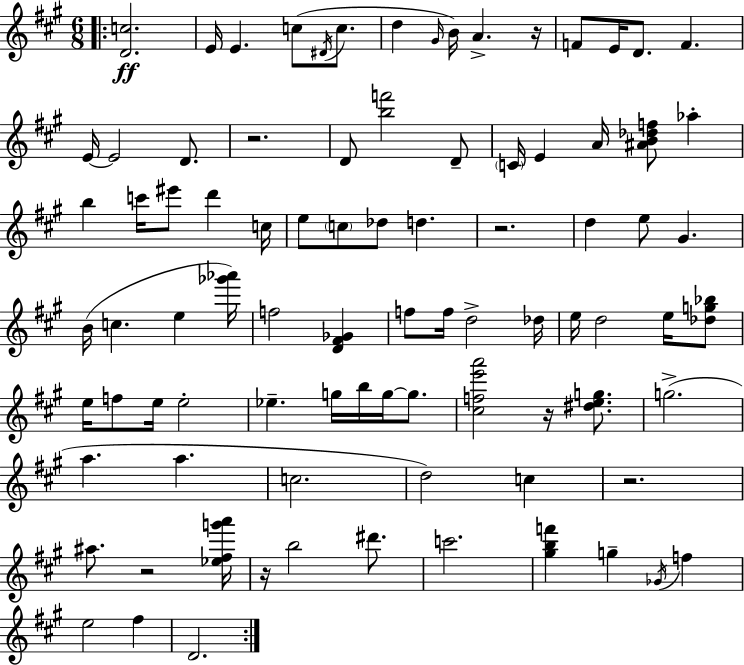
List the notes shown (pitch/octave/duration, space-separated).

[D4,C5]/h. E4/s E4/q. C5/e {D#4/s} C5/e. D5/q {G#4/s} B4/s A4/q. R/s F4/e E4/s D4/e. F4/q. E4/s E4/h D4/e. R/h. D4/e [B5,F6]/h D4/e C4/s E4/q A4/s [A#4,B4,Db5,F5]/e Ab5/q B5/q C6/s E#6/e D6/q C5/s E5/e C5/e Db5/e D5/q. R/h. D5/q E5/e G#4/q. B4/s C5/q. E5/q [Gb6,Ab6]/s F5/h [D4,F#4,Gb4]/q F5/e F5/s D5/h Db5/s E5/s D5/h E5/s [Db5,G5,Bb5]/e E5/s F5/e E5/s E5/h Eb5/q. G5/s B5/s G5/s G5/e. [C#5,F5,E6,A6]/h R/s [D#5,E5,G5]/e. G5/h. A5/q. A5/q. C5/h. D5/h C5/q R/h. A#5/e. R/h [Eb5,F#5,G6,A6]/s R/s B5/h D#6/e. C6/h. [G#5,B5,F6]/q G5/q {Gb4/s} F5/q E5/h F#5/q D4/h.